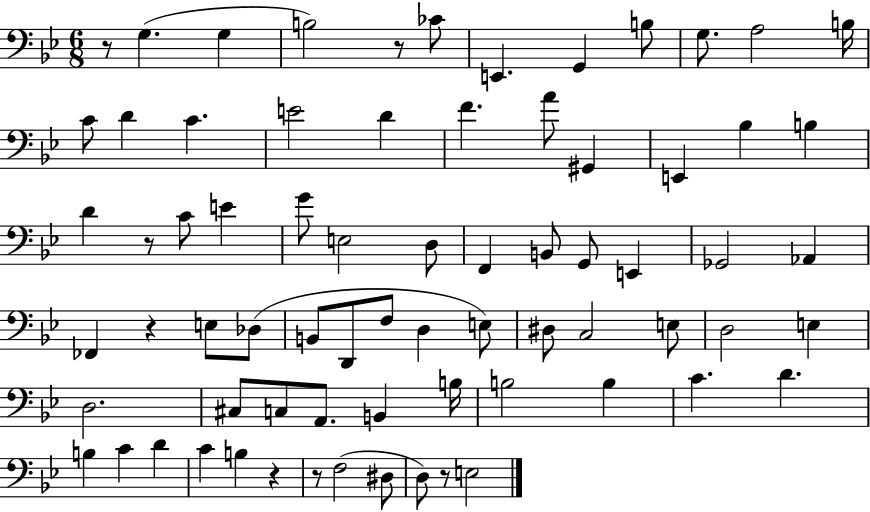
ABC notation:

X:1
T:
M:6/8
L:1/8
K:Bb clef=bass
z (G,3 G,2 | =B,4) z _C | =E,,3 G,,2 =B, | G,3/2 A,4 =B,/2 |
C D2 C3 | =E4 D2 | F3 A ^G,,2 | =E,,2 B,2 =B,2 |
D2 z C =E2 | G =E,4 D, | F,,2 =B,, G,, =E,,2 | _G,,4 _A,,2 |
_F,,2 z2 =E, (_D, | =B,, D,, F, D,2 =E,) | ^D, C,4 =E, | D,4 =E,2 |
D,6 | ^C, =C, A,,3/2 =B,,2 =B,/2 | =B,4 =B,2 | C3 D3 |
=B,2 C2 D2 | C2 =B,2 z2 | z (F,4 ^D, | D,) z =E,4 |]